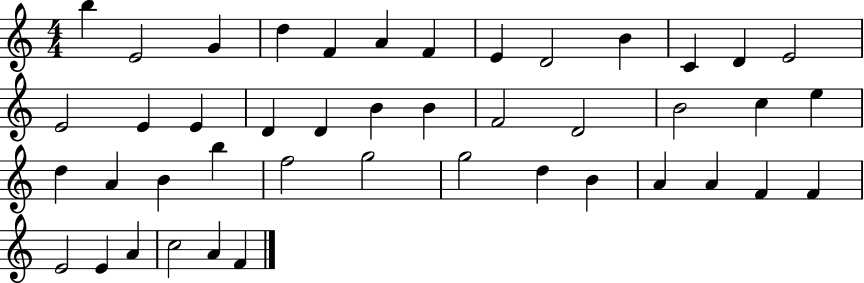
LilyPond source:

{
  \clef treble
  \numericTimeSignature
  \time 4/4
  \key c \major
  b''4 e'2 g'4 | d''4 f'4 a'4 f'4 | e'4 d'2 b'4 | c'4 d'4 e'2 | \break e'2 e'4 e'4 | d'4 d'4 b'4 b'4 | f'2 d'2 | b'2 c''4 e''4 | \break d''4 a'4 b'4 b''4 | f''2 g''2 | g''2 d''4 b'4 | a'4 a'4 f'4 f'4 | \break e'2 e'4 a'4 | c''2 a'4 f'4 | \bar "|."
}